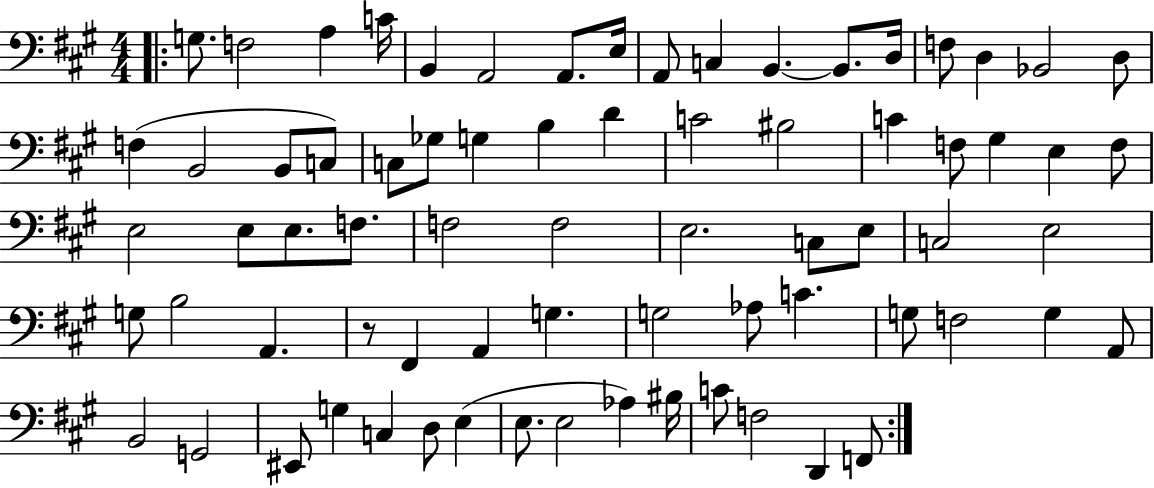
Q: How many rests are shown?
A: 1